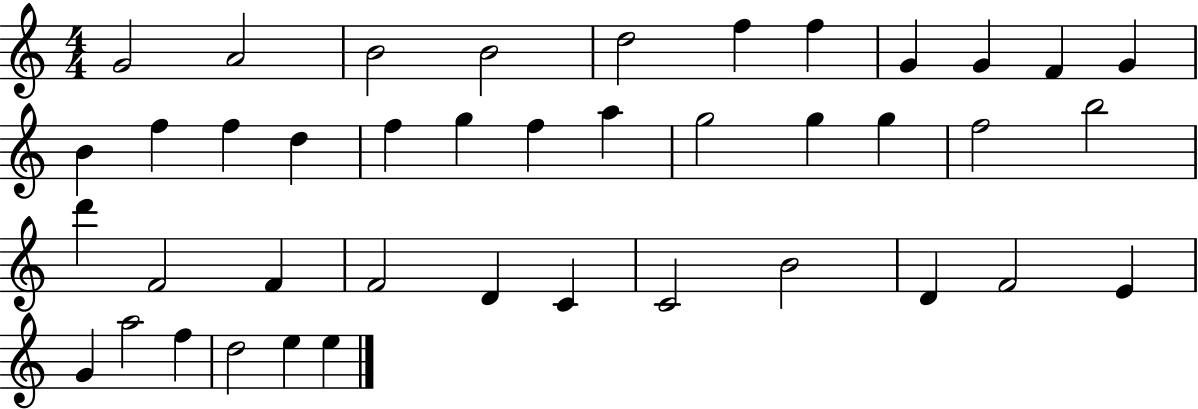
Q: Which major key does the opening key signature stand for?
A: C major